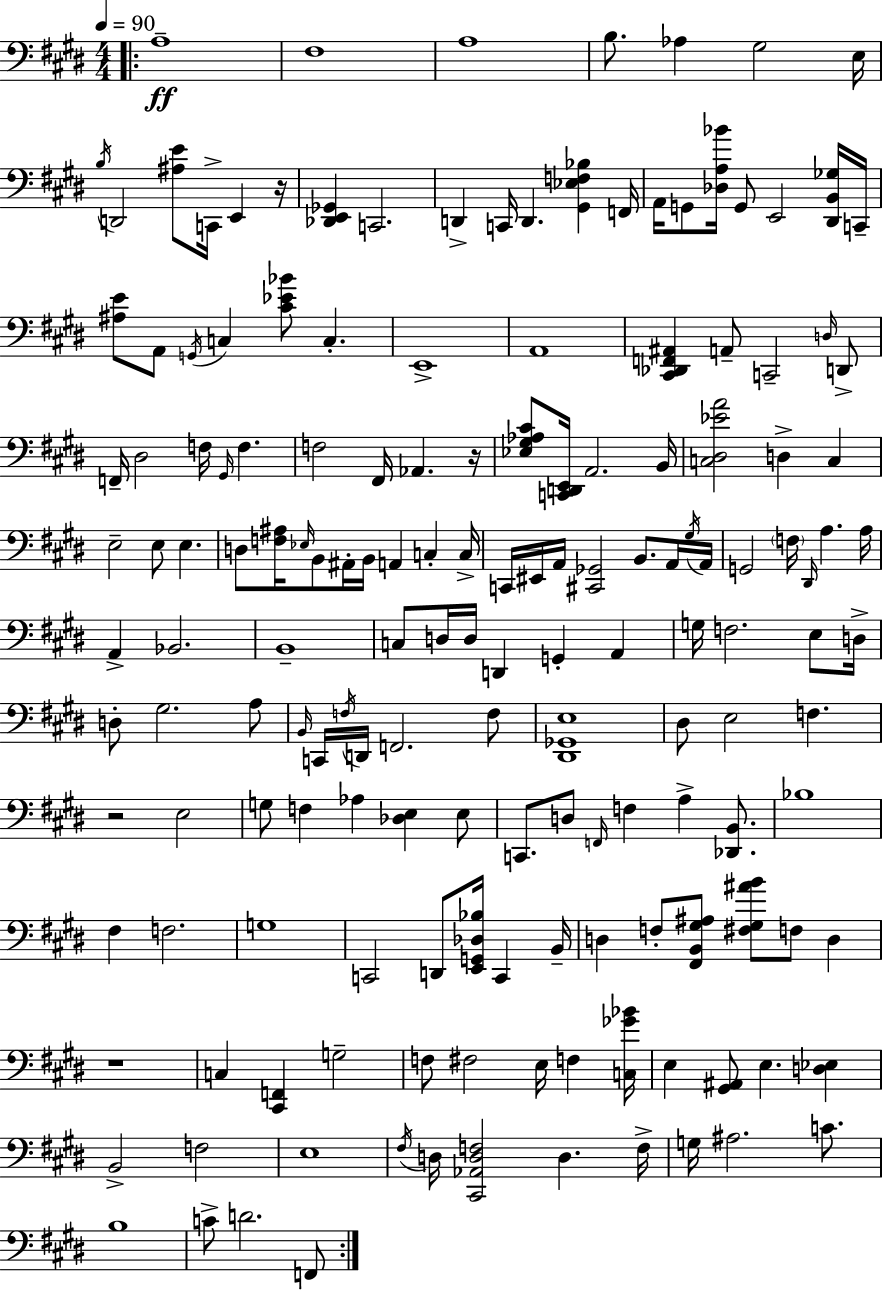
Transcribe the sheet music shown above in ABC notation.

X:1
T:
M:4/4
L:1/8
Q:1/4=90
K:E clef=bass
|: !ff!!tenuto!A,8 | F,8 | A,8 | B,3/2 _A,2 G,4 E,/2 |
{/B,/2} =D,,4 [^A,E] !accent!=C,,/2 E,,2 z/2 | [_D,,E,,_G,,]2 =C,,6 | !accent!=D,,2 =C,,/2 =D,,3 [G,,_E,=F,_B,]2 =F,,/2 | A,,/2 =G,, [_D,A,_B]/2 =G,, E,,4 [^D,,=B,,_G,]/2 !tenuto!=C,,/2 |
[^A,E] =A,, {/=G,,/2} =C,2 [^C_E_B] .=C,3 | !accent!E,,8 | A,,8 | [C,,_D,,=F,,^A,,]2 !tenuto!=A,, !tenuto!=C,,4 {=D,/2} !accent!=D,, |
!tenuto!=F,,/2 D,4 =F,/2 {G,,/2} =F,3 | =F,4 ^F,,/2 _A,,3 z/2 | [_E,G,_A,C] [=C,,=D,,=E,,]/2 =A,,6 B,,/2 | [=C,D,_EA]4 !accent!=D,2 =C,2 |
!tenuto!E,4 E, E,3 | =D, [=F,^A,]/2 {_E,/2} B,, .^A,,/2 B,,/2 =A,,2 .=C,2 !accent!=C,/2 | =C,,/2 ^E,,/2 A,,/2 [^C,,_G,,]4 B,,3/2 A,,/2 {/^G,/2} A,,/2 | =G,,4 =F,/2 {D,,/2} A,3 A,/2 |
!accent!A,,2 _B,,6 | !tenuto!B,,8 | =C, =D,/2 =D,/2 =D,,2 .=G,,2 A,,2 | =G,/2 =F,6 E, !accent!=D,/2 |
.=D, G,6 A, | {B,,/2} =C,,/2 {/=F,/2} =D,,/2 =F,,6 =F, | [D,,_G,,E,]8 | D, E,4 =F,3 |
z4 E,4 | =G, =F,2 _A,2 [_D,E,]2 E, | =C,,3/2 =D, {=F,,/2} =F,2 !accent!A,2 [_D,,B,,]3/2 | _B,8 |
F,2 =F,6 | =G,8 | =C,,4 =D,, [E,,=G,,_D,_B,]/2 =C,,2 !tenuto!=B,,/2 | =D,2 .=F, [^F,,B,,G,^A,] [^F,G,^AB] =F, =D,2 |
z8 | =C,2 [^C,,=F,,]2 !tenuto!=G,4 | =F, ^F,4 E,/2 =F,2 [=C,_G_B]/2 | E,2 [G,,^A,,] E,3 [=D,_E,]2 |
!accent!B,,4 =F,4 | E,8 | {/F,/2} =D,/2 [C,,_A,,=D,=F,]4 =D,3 !accent!=F,/2 | =G,/2 ^A,6 =C3/2 |
B,8 | !accent!=C =D6 =F,, :|